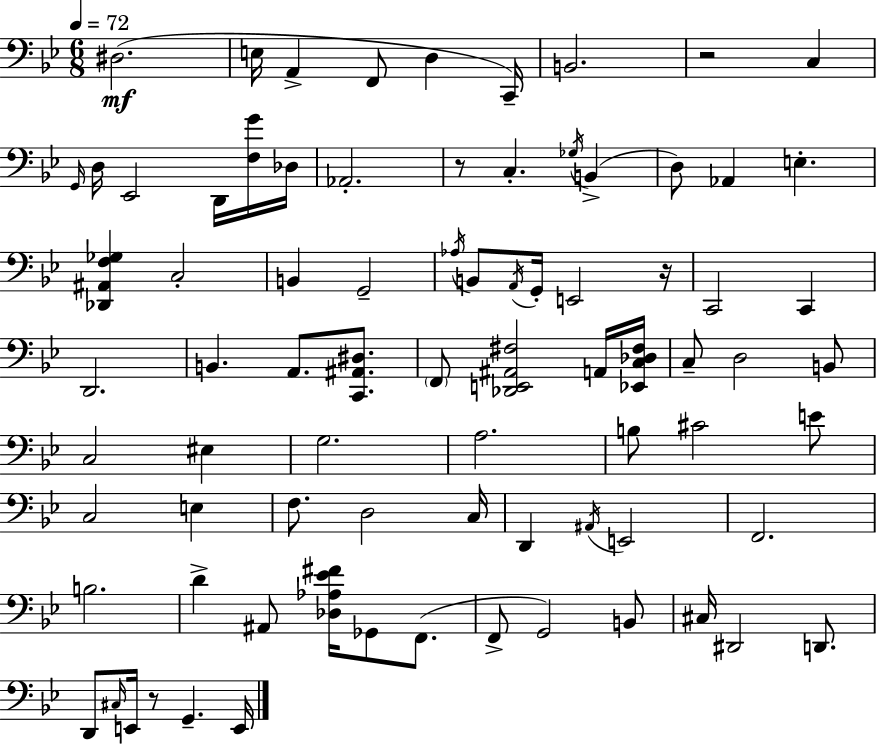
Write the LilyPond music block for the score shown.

{
  \clef bass
  \numericTimeSignature
  \time 6/8
  \key g \minor
  \tempo 4 = 72
  dis2.(\mf | e16 a,4-> f,8 d4 c,16--) | b,2. | r2 c4 | \break \grace { g,16 } d16 ees,2 d,16 <f g'>16 des16 | aes,2.-. | r8 c4.-. \acciaccatura { ges16 }( b,4-> | d8) aes,4 e4.-. | \break <des, ais, f ges>4 c2-. | b,4 g,2-- | \acciaccatura { aes16 } b,8 \acciaccatura { a,16 } g,16-. e,2 r16 | c,2 c,4 | \break d,2. | b,4. a,8. <c, ais, dis>8. | \parenthesize f,8 <des, e, ais, fis>2 a,16 <ees, c des fis>16 | c8-- d2 b,8 | \break c2 eis4 | g2. | a2. | b8 cis'2 e'8 | \break c2 e4 | f8. d2 c16 | d,4 \acciaccatura { ais,16 } e,2 | f,2. | \break b2. | d'4-> ais,8 <des aes ees' fis'>16 ges,8 f,8.( | f,8-> g,2) b,8 | cis16 dis,2 d,8. | \break d,8 \grace { cis16 } e,16 r8 g,4.-- e,16 | \bar "|."
}